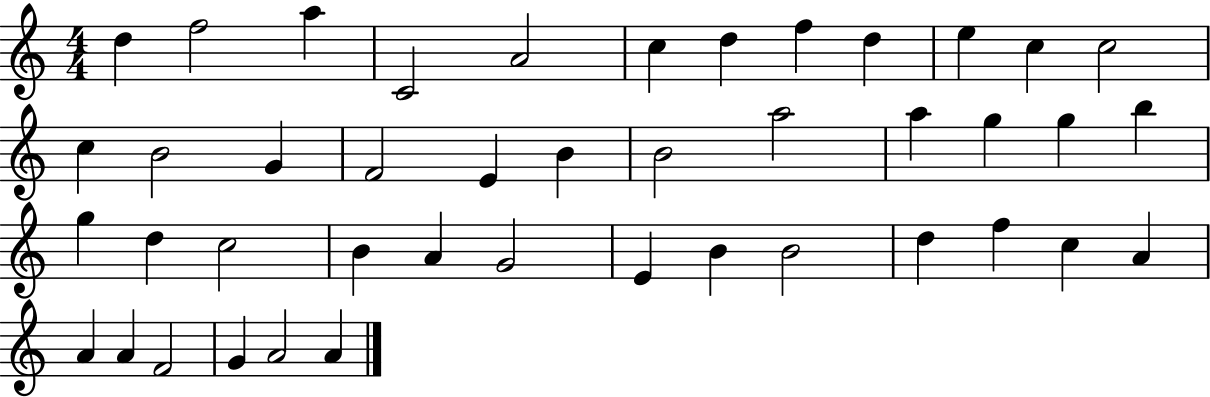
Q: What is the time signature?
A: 4/4